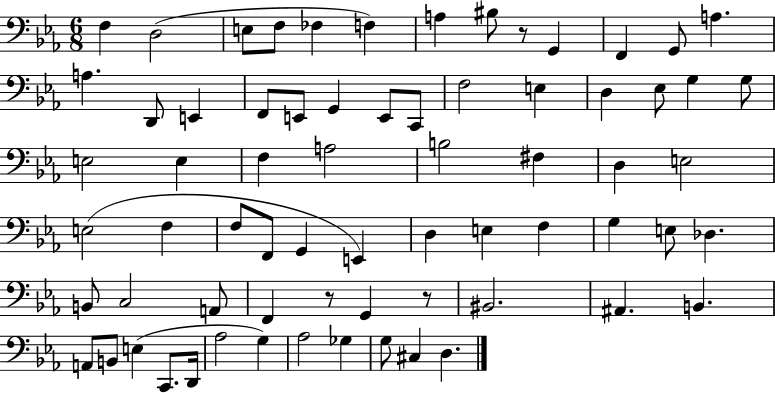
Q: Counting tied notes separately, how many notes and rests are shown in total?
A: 69